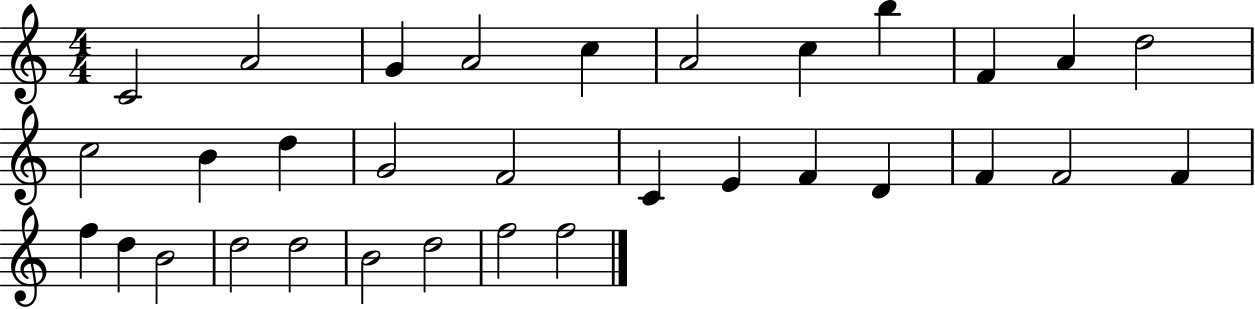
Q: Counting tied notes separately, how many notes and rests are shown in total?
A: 32